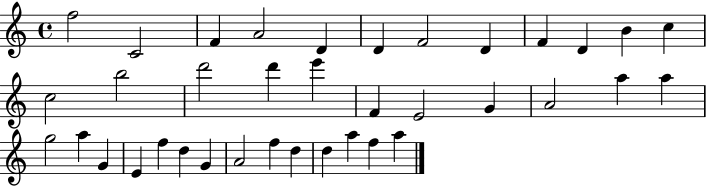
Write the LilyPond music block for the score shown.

{
  \clef treble
  \time 4/4
  \defaultTimeSignature
  \key c \major
  f''2 c'2 | f'4 a'2 d'4 | d'4 f'2 d'4 | f'4 d'4 b'4 c''4 | \break c''2 b''2 | d'''2 d'''4 e'''4 | f'4 e'2 g'4 | a'2 a''4 a''4 | \break g''2 a''4 g'4 | e'4 f''4 d''4 g'4 | a'2 f''4 d''4 | d''4 a''4 f''4 a''4 | \break \bar "|."
}